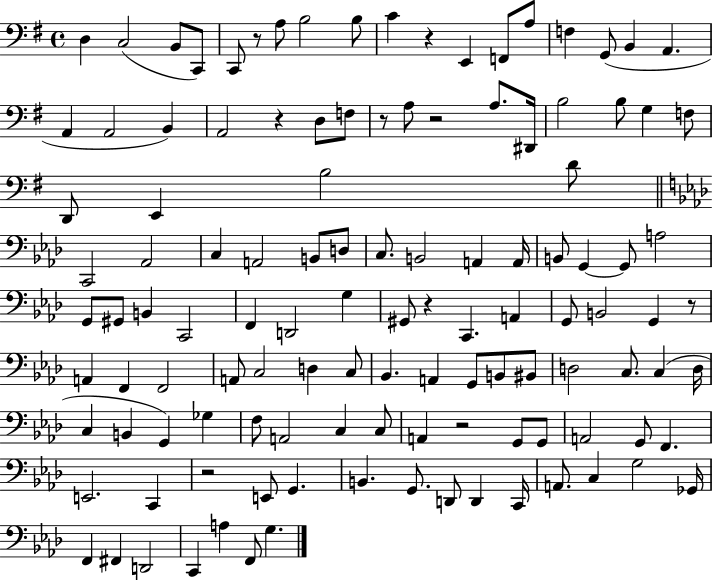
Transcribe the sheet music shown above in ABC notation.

X:1
T:
M:C
L:1/8
K:G clef=bass
D,2 (C,4 B,, C,,) | C,, z A, B,4 B, | C2 z2 E,,2 =F,, A, | =F,2 (G,, B,,2 A,,3 |
A,,2 A,,4 B,,2) | A,,4 z2 D, =F, | z A, z4 A,3/2 ^D,,/2 | B,4 B, G,2 =F, |
D,, E,,2 B,4 D ||
K:Fm clef=bass
C,,4 A,,4 | C,2 =A,,4 =B,, =D, | C,3/2 =B,,4 =A,,2 =A,,/2 | =B,, G,,2- G,, =A,4 |
G,, ^G,, =B,,2 C,,4 | F,,2 =D,,4 G,2 | ^G,, z2 C,,3 =A,,2 | G,, =B,,4 G,,2 z |
=A,,2 F,,2 F,,4 | =A,, C,4 =D,2 C, | B,,3 =A,,2 G,, =B,, ^B,, | =D,4 C,3/2 (C,2 =D,/2 |
C,2 =B,,2 G,,2) _G,2 | F, =A,,4 C,2 C, | =A,,2 z4 G,, G,, | =A,,4 G,, F,,3 |
=E,,6 C,,2 | z4 =E,, G,,3 | =B,,3 G,,3/2 =D,, =D,,2 C,,/2 | =A,,3/2 C,2 G,4 _G,,/2 |
F,,2 ^F,,2 =D,,4 | C,,2 =A,2 F,, G,3 |]